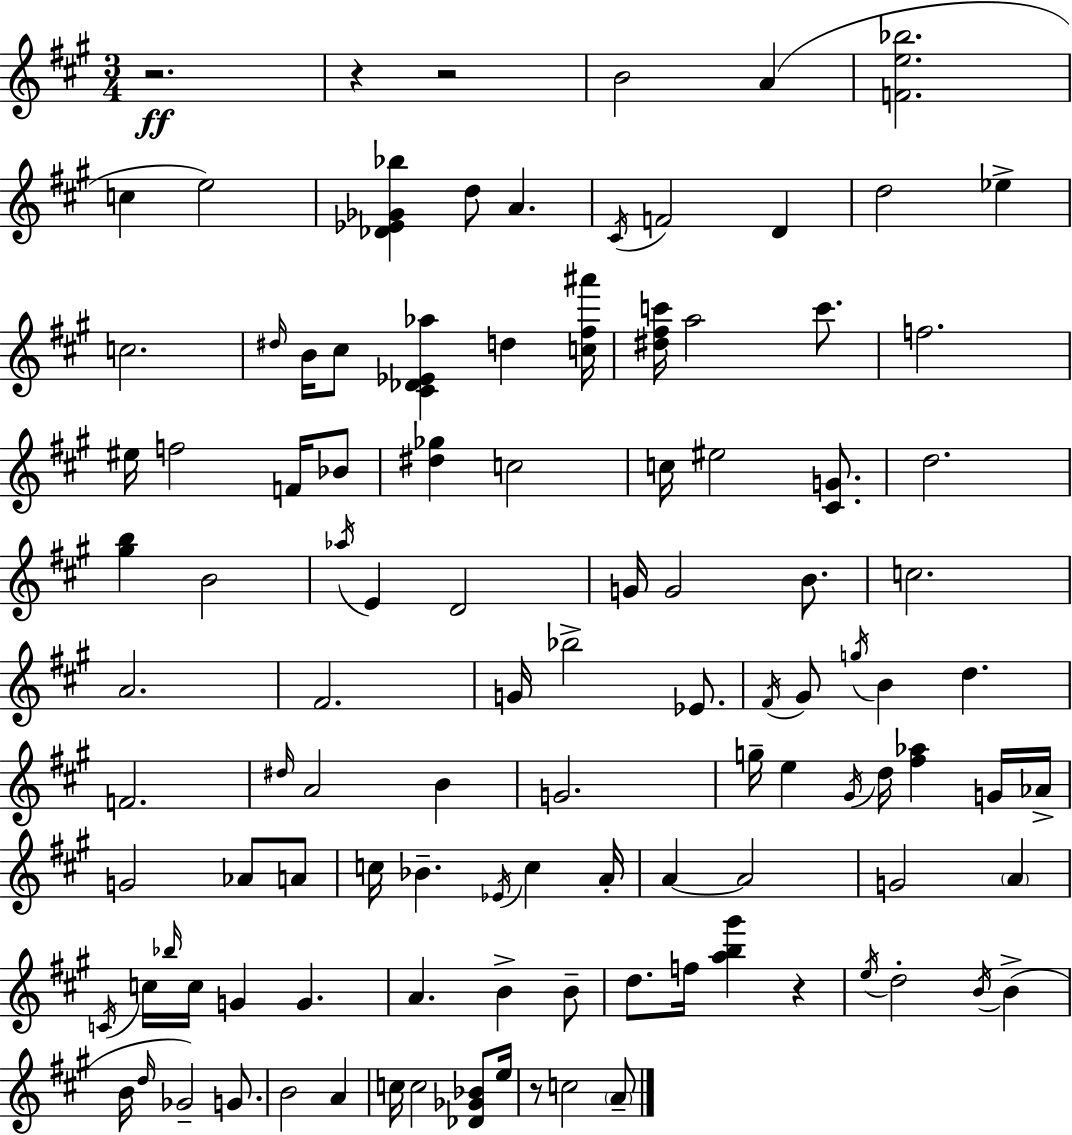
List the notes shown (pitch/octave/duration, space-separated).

R/h. R/q R/h B4/h A4/q [F4,E5,Bb5]/h. C5/q E5/h [Db4,Eb4,Gb4,Bb5]/q D5/e A4/q. {C#4/s} F4/h D4/q D5/h Eb5/q C5/h. {D#5/s} B4/s C#5/e [C#4,Db4,Eb4,Ab5]/q D5/q [C5,F#5,A#6]/s [D#5,F#5,C6]/s A5/h C6/e. F5/h. E#5/s F5/h F4/s Bb4/e [D#5,Gb5]/q C5/h C5/s E#5/h [C#4,G4]/e. D5/h. [G#5,B5]/q B4/h {Ab5/s} E4/q D4/h G4/s G4/h B4/e. C5/h. A4/h. F#4/h. G4/s Bb5/h Eb4/e. {F#4/s} G#4/e {G5/s} B4/q D5/q. F4/h. {D#5/s} A4/h B4/q G4/h. G5/s E5/q {G#4/s} D5/s [F#5,Ab5]/q G4/s Ab4/s G4/h Ab4/e A4/e C5/s Bb4/q. {Eb4/s} C5/q A4/s A4/q A4/h G4/h A4/q {C4/s} C5/s {Bb5/s} C5/s G4/q G4/q. A4/q. B4/q B4/e D5/e. F5/s [A5,B5,G#6]/q R/q {E5/s} D5/h {B4/s} B4/q B4/s {D5/s} Gb4/h G4/e. B4/h A4/q C5/s C5/h [Db4,Gb4,Bb4]/e E5/s R/e C5/h A4/e